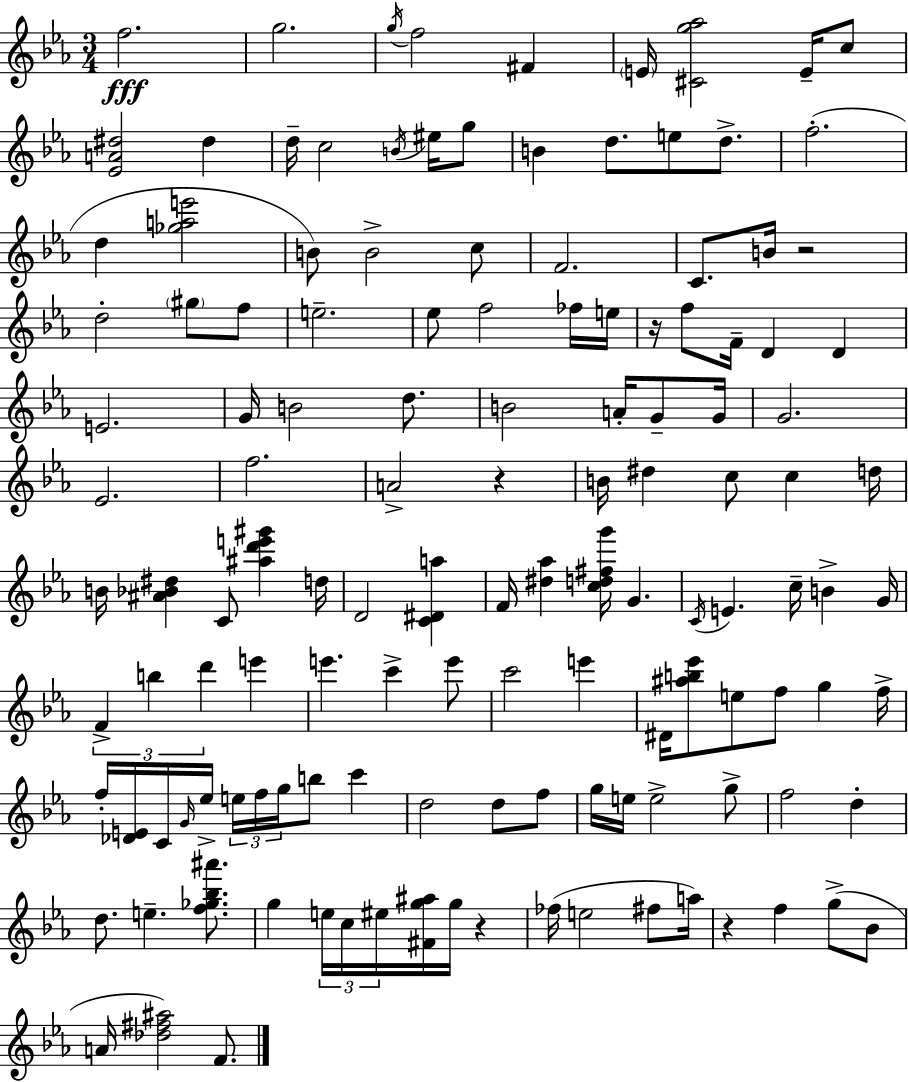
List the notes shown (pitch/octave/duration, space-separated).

F5/h. G5/h. {G5/s} F5/h F#4/q E4/s [C#4,G5,Ab5]/h E4/s C5/e [Eb4,A4,D#5]/h D#5/q D5/s C5/h {B4/s} E#5/s G5/e B4/q D5/e. E5/e D5/e. F5/h. D5/q [Gb5,A5,E6]/h B4/e B4/h C5/e F4/h. C4/e. B4/s R/h D5/h G#5/e F5/e E5/h. Eb5/e F5/h Fb5/s E5/s R/s F5/e F4/s D4/q D4/q E4/h. G4/s B4/h D5/e. B4/h A4/s G4/e G4/s G4/h. Eb4/h. F5/h. A4/h R/q B4/s D#5/q C5/e C5/q D5/s B4/s [A#4,Bb4,D#5]/q C4/e [A#5,D6,E6,G#6]/q D5/s D4/h [C4,D#4,A5]/q F4/s [D#5,Ab5]/q [C5,D5,F#5,G6]/s G4/q. {C4/s} E4/q. C5/s B4/q G4/s 3(F4/q B5/q D6/q) E6/q E6/q. C6/q E6/e C6/h E6/q D#4/s [A#5,B5,Eb6]/e E5/e F5/e G5/q F5/s F5/s [Db4,E4]/s C4/s {G4/s} Eb5/s 3(E5/s F5/s G5/s) B5/e C6/q D5/h D5/e F5/e G5/s E5/s E5/h G5/e F5/h D5/q D5/e. E5/q. [F5,Gb5,Bb5,A#6]/e. G5/q 3(E5/s C5/s E#5/s) [F#4,G5,A#5]/s G5/s R/q Fb5/s E5/h F#5/e A5/s R/q F5/q G5/e Bb4/e A4/s [Db5,F#5,A#5]/h F4/e.